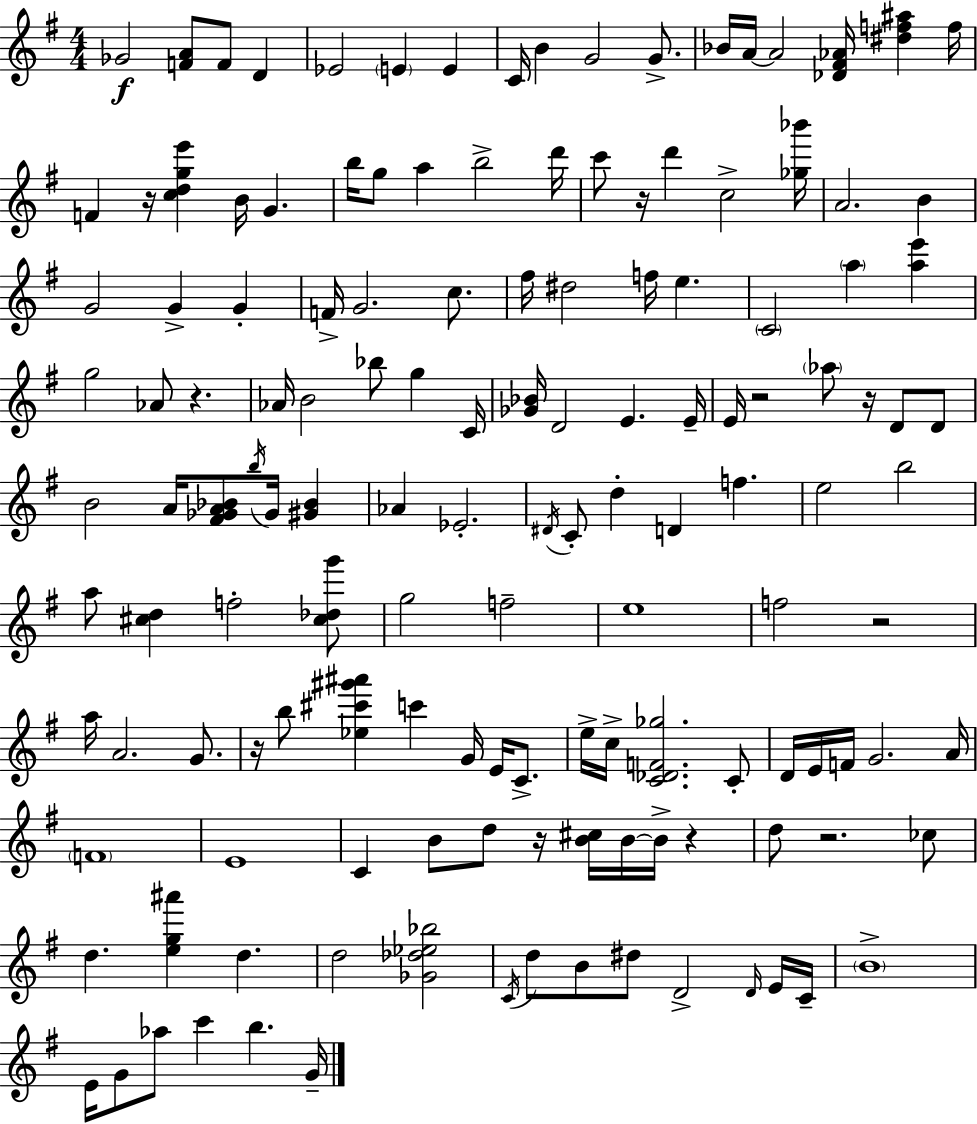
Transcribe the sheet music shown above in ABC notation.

X:1
T:
M:4/4
L:1/8
K:Em
!f!_G4 [=FA] =F D2 | _E4 =E2 =E2 | C/2 B2 G4 !accent!G3/2 | _B/2 A/2- A4 [_DF_A]/2 [^d=f^a]2 =f/2 |
=F2 z/2 [cdge']2 B/2 G3 | b/2 g a2 !accent!b4 d'/2 | c' z/2 d'2 !accent!c4 [_g_b']/2 | A6 B2 |
G4 !accent!G2 .G2 | !accent!=F/2 G6 c3/2 | f/2 ^d4 =f/2 e3 | C4 a2 [ae']2 |
g4 _A z3 | _A/2 B4 _b g2 C/2 | [_G_B]/2 D4 E3 !tenuto!E/2 | E/2 z4 _a z/2 D D |
B4 A/2 [F_GA_B] {/=b/2} _G/2 [^G_B]2 | _A2 ._E6 | {/^D/2} .C .=d2 =D2 =f3 | e4 b4 |
a [^cd]2 .=f4 [^c_dg'] | g4 !tenuto!=f4 | e8 | =f4 z4 |
a/2 A6 G3/2 | z/2 b [_e^c'^g'^a']2 =c'2 =G/2 =E/2 !accent!=C3/2 | !accent!e/2 !accent!c/2 [C_D=F_g]6 .C | D/2 E/2 =F/2 G6 A/2 |
=F8 | E8 | C2 B d z/2 [B^c]/2 B/2- !accent!B/2 z2 | d z6 _c |
d3 [eg^a']2 d3 | d4 [_G_d_e_b]4 | {/C/2} d B ^d !accent!=D4 {=D/2} E/2 !tenuto!C/2 | !accent!B8 |
E/2 G _a c'2 b3 !tenuto!G/2 |]